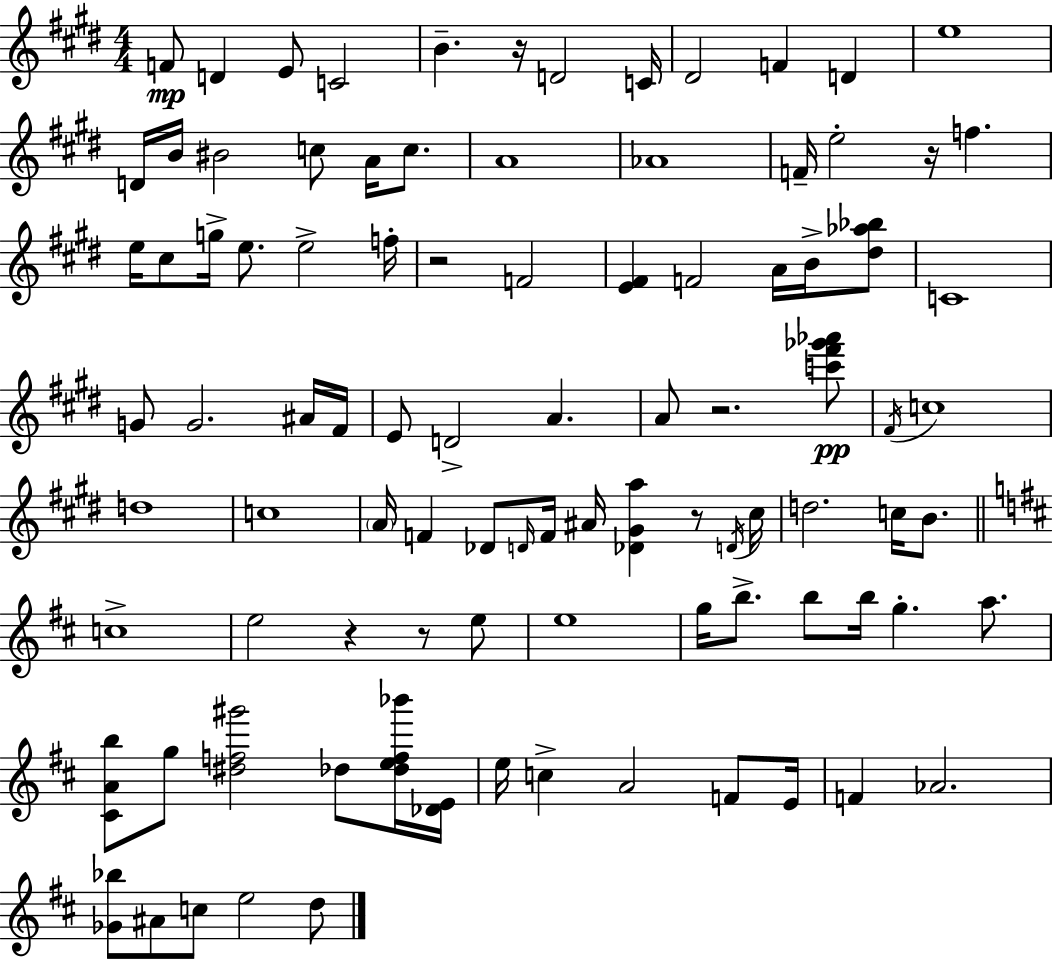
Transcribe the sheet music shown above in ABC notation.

X:1
T:
M:4/4
L:1/8
K:E
!mp!=F =D2 E =C4 | !tenuto!B3 z/2 =D4 =C/2 | D4 =F2 =D2 | e8 |
=D/2 B/2 ^B4 =c A/2 =c3/2 | A8 | _A8 | !tenuto!=F/2 .e4 z/2 =f3 |
e/2 c !accent!=g/2 e3/2 !accent!e4 .=f/2 | z4 =F4 | [EF]2 =F4 A/2 !accent!B/2 [d_a_b] | =C8 |
=G =G6 ^A/2 F/2 | E !accent!=D4 A3 | A z6 !pp![=c'f'_g'_a'] | {/F/2} =c8 |
=d8 | =c8 | A/2 =F2 _D {=D/2} =F/2 ^A/2 [_DG=a]2 z {/=D/2} c/2 | =d6 =c/2 B3/2 ||
K:D
!accent!=c8 | e4 z2 z e | e8 | g/2 !accent!b3/2 b b/2 .g3 a3/2 |
[CAb] g [^d=f^g']4 _d [_de=f_b']/2 [_DE]/2 | e/2 !accent!=c2 A4 =F E/2 | =F2 _A6 | [_G_b] ^A =c e4 d |]